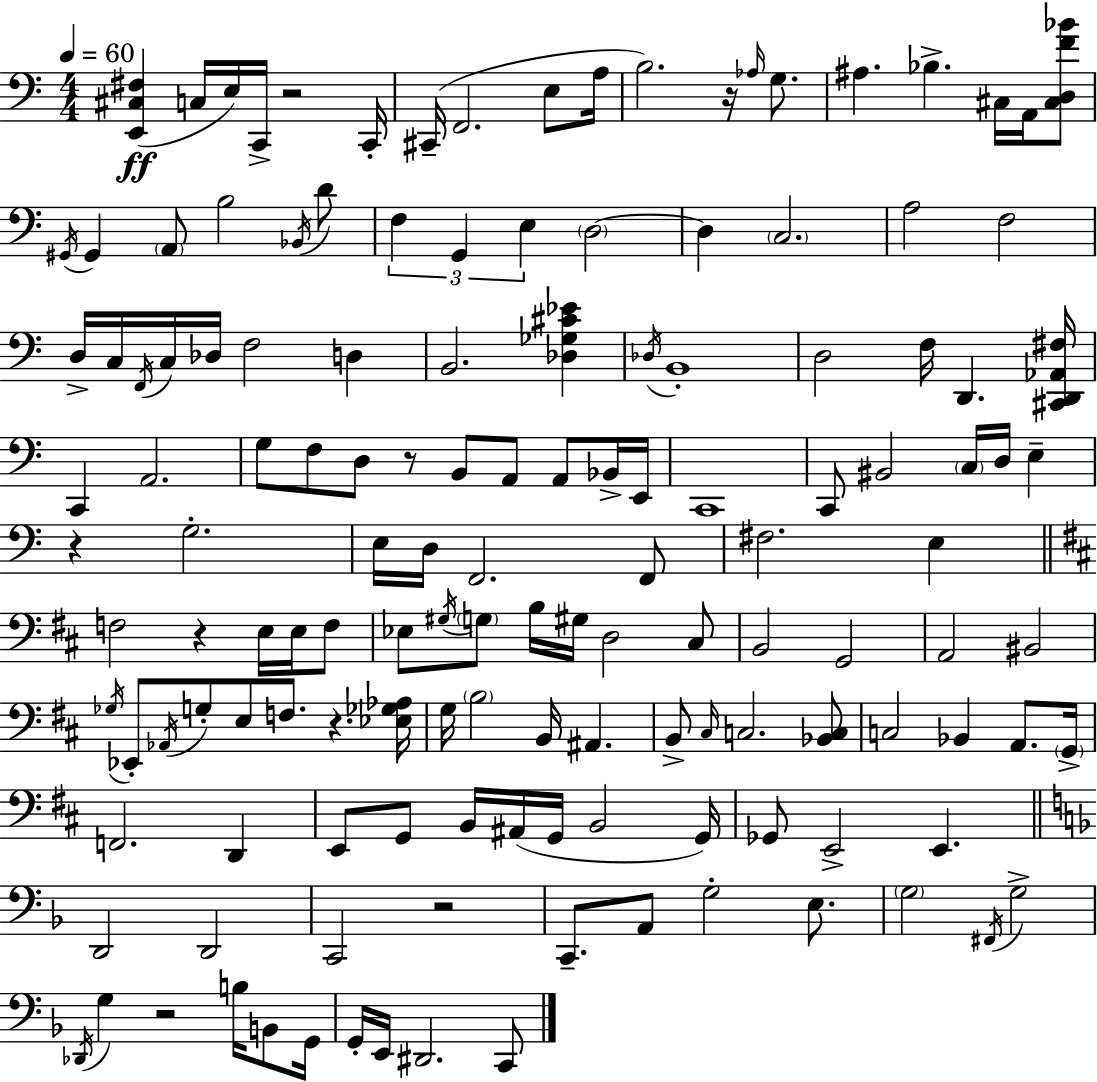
X:1
T:
M:4/4
L:1/8
Q:1/4=60
K:C clef=bass
(!ff![E,,^C,^F,]2 =C,/2 E,/2) !accent!=C,,/2 z4 .=C,,/2 | (!tenuto!^C,,/2 F,,6 E, A,/2 | B,6) z/2 {_A,/2} G,3/2 | ^A,3 !accent!_B,3 ^C,/2 =A,,/2 [^C,D,F_B] |
{/^G,,/2} ^G,,2 A,, B,4 {/_B,,/2} D | (3F,2 G,,2 E,2 D,4- | D,2 C,6 | A,4 F,4 |
!accent!D,/2 C,/2 {/F,,/2} C,/2 _D,/2 F,4 =D,2 | B,,6 [_D,_G,^C_E]2 | {/_D,/2} .B,,8 | D,4 F,/2 D,,3 [^C,,D,,_A,,^F,]/2 |
C,,2 A,,6 | G, F, D, z B,, A,, A,, !accent!_B,,/2 E,,/2 | C,,8 | C,, ^B,,4 C,/2 D,/2 !tenuto!E,2 |
z2 .G,6 | E,/2 D,/2 F,,6 F,, | ^F,6 E,2 ||
K:D clef=bass
=F,4 z2 E,/2 E,/2 =F, | _E, {/^G,/2} =G, B,/2 ^G,/2 D,4 C, | B,,4 G,,4 | A,,4 ^B,,4 |
{/_G,/2} ._E,, {/_A,,/2} .=G, =E, =F,3/2 z3 [_E,_G,_A,]/2 | G,/2 B,4 B,,/2 ^A,,3 | !accent!B,, {C,/2} =C,6 [_B,,=C,] | =C,4 _B,,2 A,,3/2 !accent!G,,/2 |
=F,,6 D,,2 | E,, G,, B,,/2 (^A,,/2 G,,/2 B,,4 G,,/2) | _G,, !accent!E,,4 E,,3 ||
K:F clef=bass
D,,4 D,,4 | C,,4 z4 | !tenuto!C,,3/2 A,, .G,4 E,3/2 | G,4 {/^F,,/2} !accent!G,4 |
{/_D,,/2} G,2 z4 =B,/2 =B,, G,,/2 | .G,,/2 E,,/2 ^D,,6 C,, |]